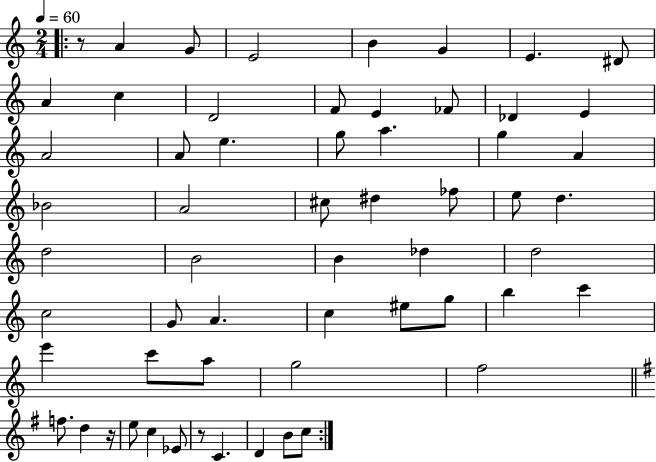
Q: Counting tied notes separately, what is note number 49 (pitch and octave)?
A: D5